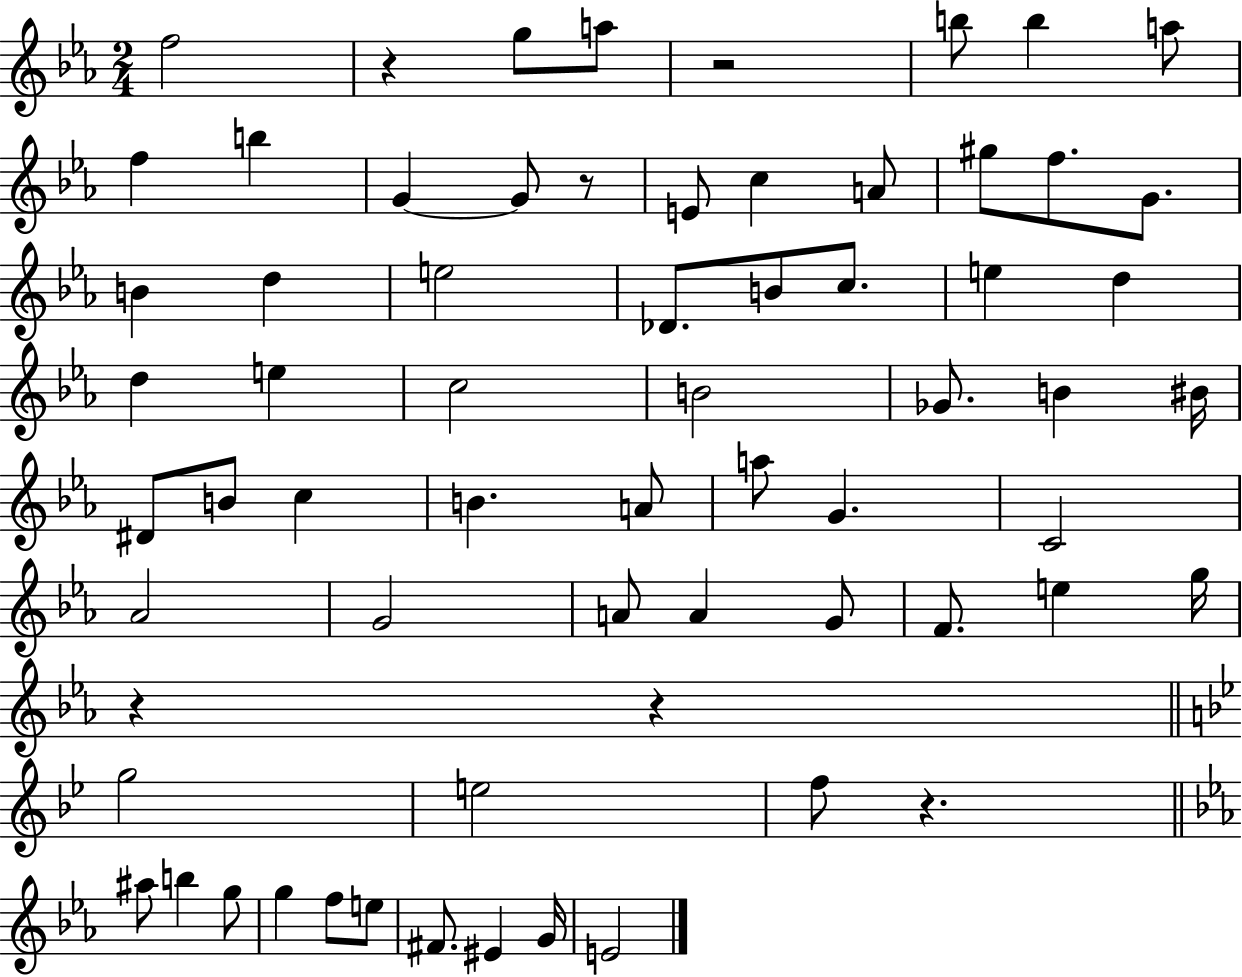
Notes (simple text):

F5/h R/q G5/e A5/e R/h B5/e B5/q A5/e F5/q B5/q G4/q G4/e R/e E4/e C5/q A4/e G#5/e F5/e. G4/e. B4/q D5/q E5/h Db4/e. B4/e C5/e. E5/q D5/q D5/q E5/q C5/h B4/h Gb4/e. B4/q B#4/s D#4/e B4/e C5/q B4/q. A4/e A5/e G4/q. C4/h Ab4/h G4/h A4/e A4/q G4/e F4/e. E5/q G5/s R/q R/q G5/h E5/h F5/e R/q. A#5/e B5/q G5/e G5/q F5/e E5/e F#4/e. E#4/q G4/s E4/h